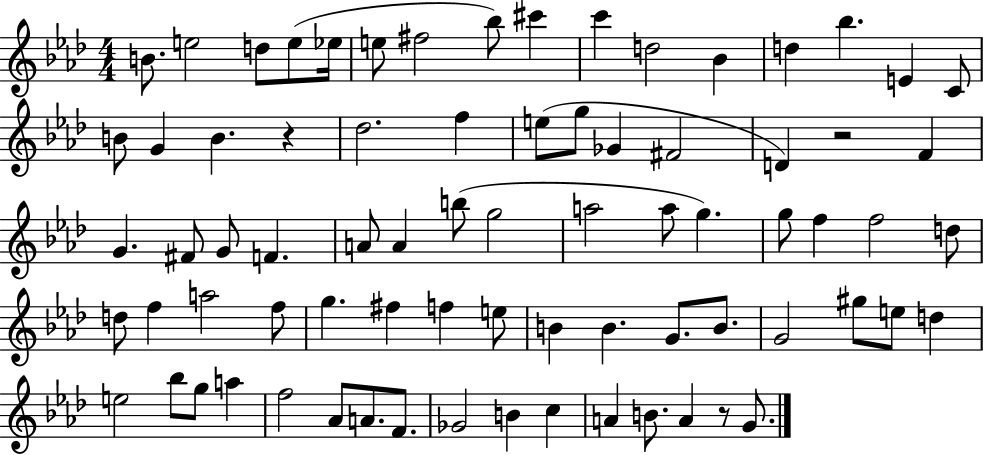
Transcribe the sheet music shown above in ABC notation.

X:1
T:
M:4/4
L:1/8
K:Ab
=B3/2 =e4 =d (=e _e/2 | =e ^f4 b) ^c'2 | c'2 =d4 B2 | =d2 b3 =E2 C |
=B G2 =B3 z2 | d6 f2 | (=e g _G2 ^F4 | =D2) z4 F2 |
G3 ^F G =F3 | =A =A2 (=b g4 | =a4 =a g3) | g f2 f4 =d |
=d f2 =a4 f | g3 ^f2 =f2 =e | =B2 =B3 G3/2 =B3/2 | G4 ^g =e =d2 |
=e4 b g =a2 | f4 A =A3/2 F3/2 | _G4 =B2 c2 | =A2 =B3/2 =A2 z G3/2 |]